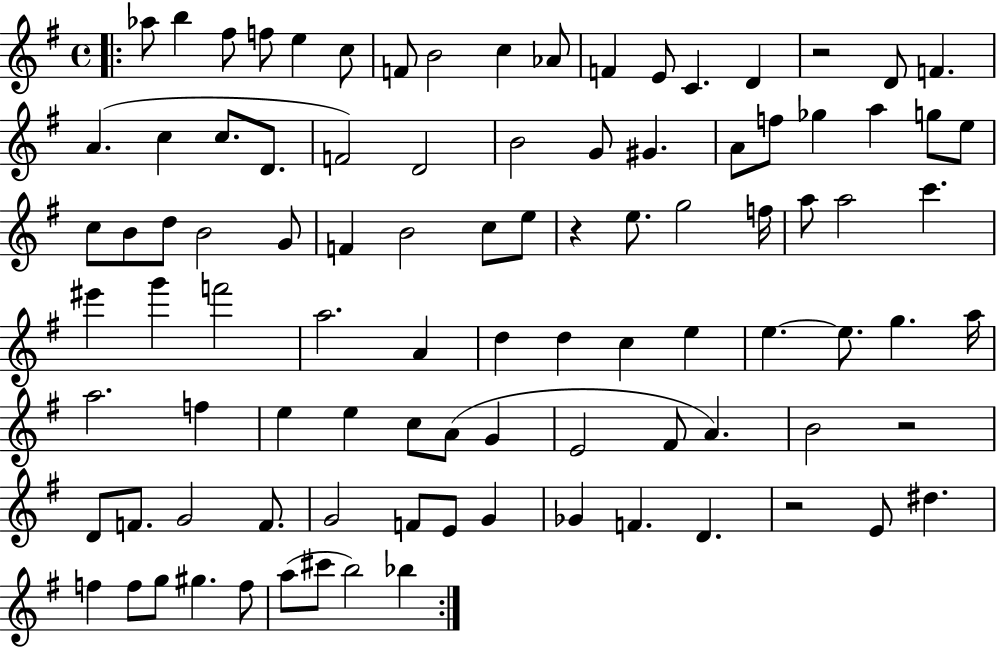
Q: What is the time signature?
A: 4/4